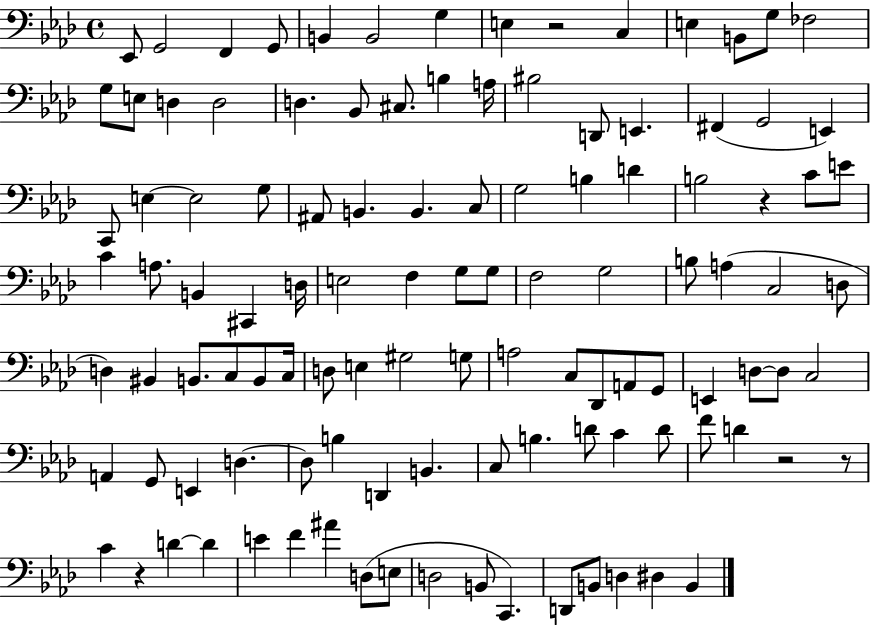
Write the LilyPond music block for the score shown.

{
  \clef bass
  \time 4/4
  \defaultTimeSignature
  \key aes \major
  ees,8 g,2 f,4 g,8 | b,4 b,2 g4 | e4 r2 c4 | e4 b,8 g8 fes2 | \break g8 e8 d4 d2 | d4. bes,8 cis8. b4 a16 | bis2 d,8 e,4. | fis,4( g,2 e,4) | \break c,8 e4~ e2 g8 | ais,8 b,4. b,4. c8 | g2 b4 d'4 | b2 r4 c'8 e'8 | \break c'4 a8. b,4 cis,4 d16 | e2 f4 g8 g8 | f2 g2 | b8 a4( c2 d8 | \break d4) bis,4 b,8. c8 b,8 c16 | d8 e4 gis2 g8 | a2 c8 des,8 a,8 g,8 | e,4 d8~ d8 c2 | \break a,4 g,8 e,4 d4.~ | d8 b4 d,4 b,4. | c8 b4. d'8 c'4 d'8 | f'8 d'4 r2 r8 | \break c'4 r4 d'4~ d'4 | e'4 f'4 ais'4 d8( e8 | d2 b,8 c,4.) | d,8 b,8 d4 dis4 b,4 | \break \bar "|."
}